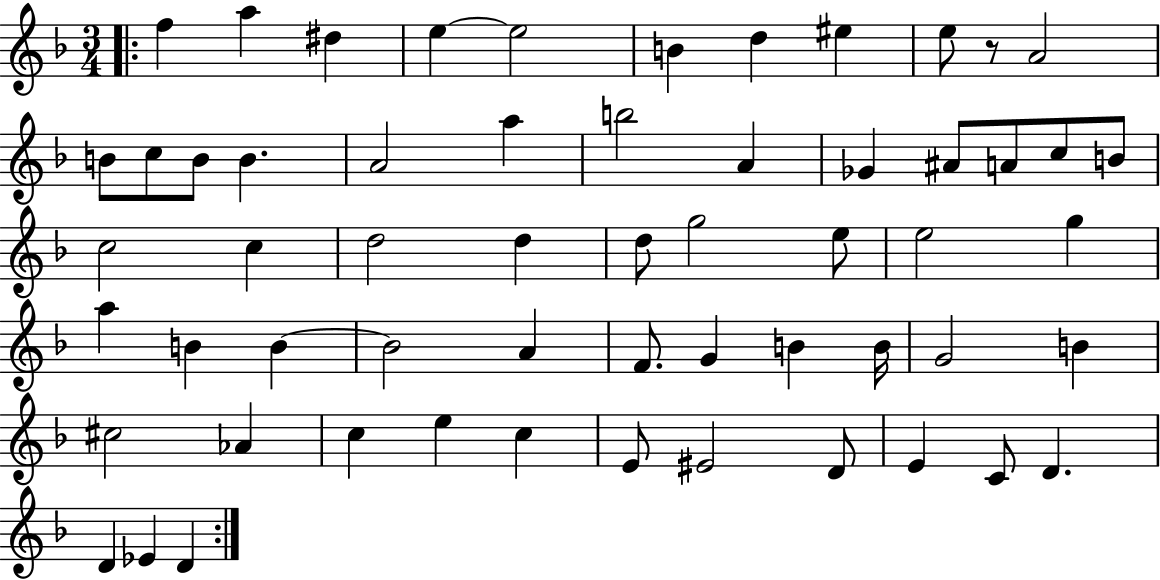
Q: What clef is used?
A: treble